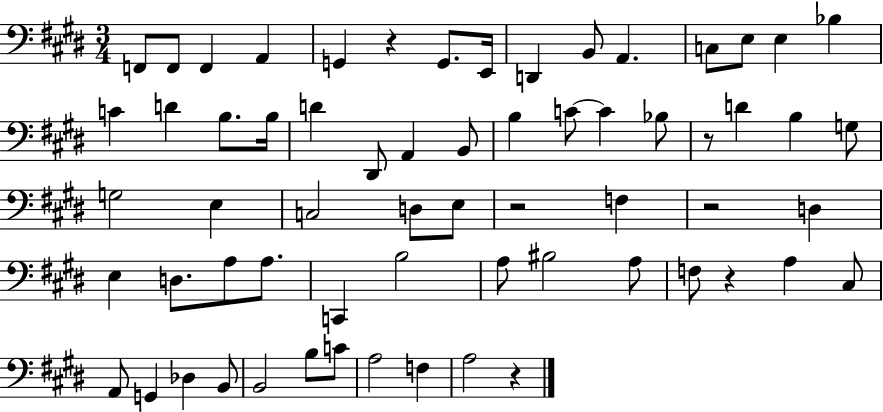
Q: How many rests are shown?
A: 6